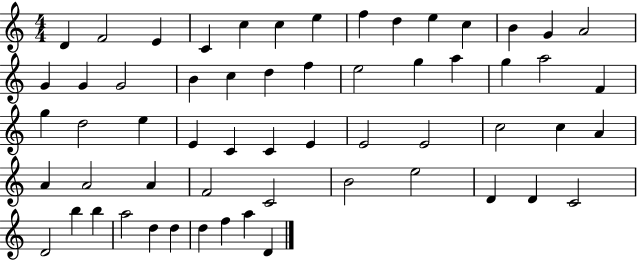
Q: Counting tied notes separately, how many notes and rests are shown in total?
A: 59